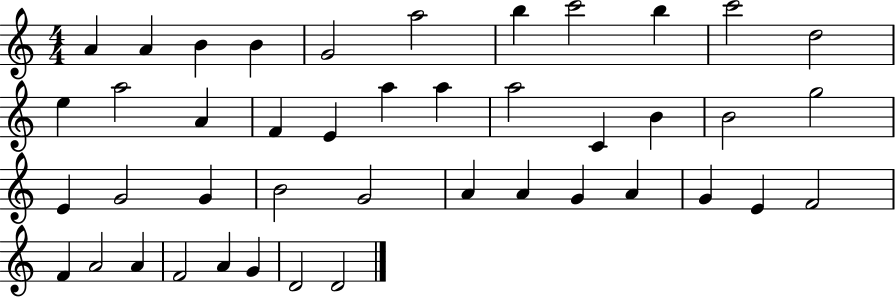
{
  \clef treble
  \numericTimeSignature
  \time 4/4
  \key c \major
  a'4 a'4 b'4 b'4 | g'2 a''2 | b''4 c'''2 b''4 | c'''2 d''2 | \break e''4 a''2 a'4 | f'4 e'4 a''4 a''4 | a''2 c'4 b'4 | b'2 g''2 | \break e'4 g'2 g'4 | b'2 g'2 | a'4 a'4 g'4 a'4 | g'4 e'4 f'2 | \break f'4 a'2 a'4 | f'2 a'4 g'4 | d'2 d'2 | \bar "|."
}